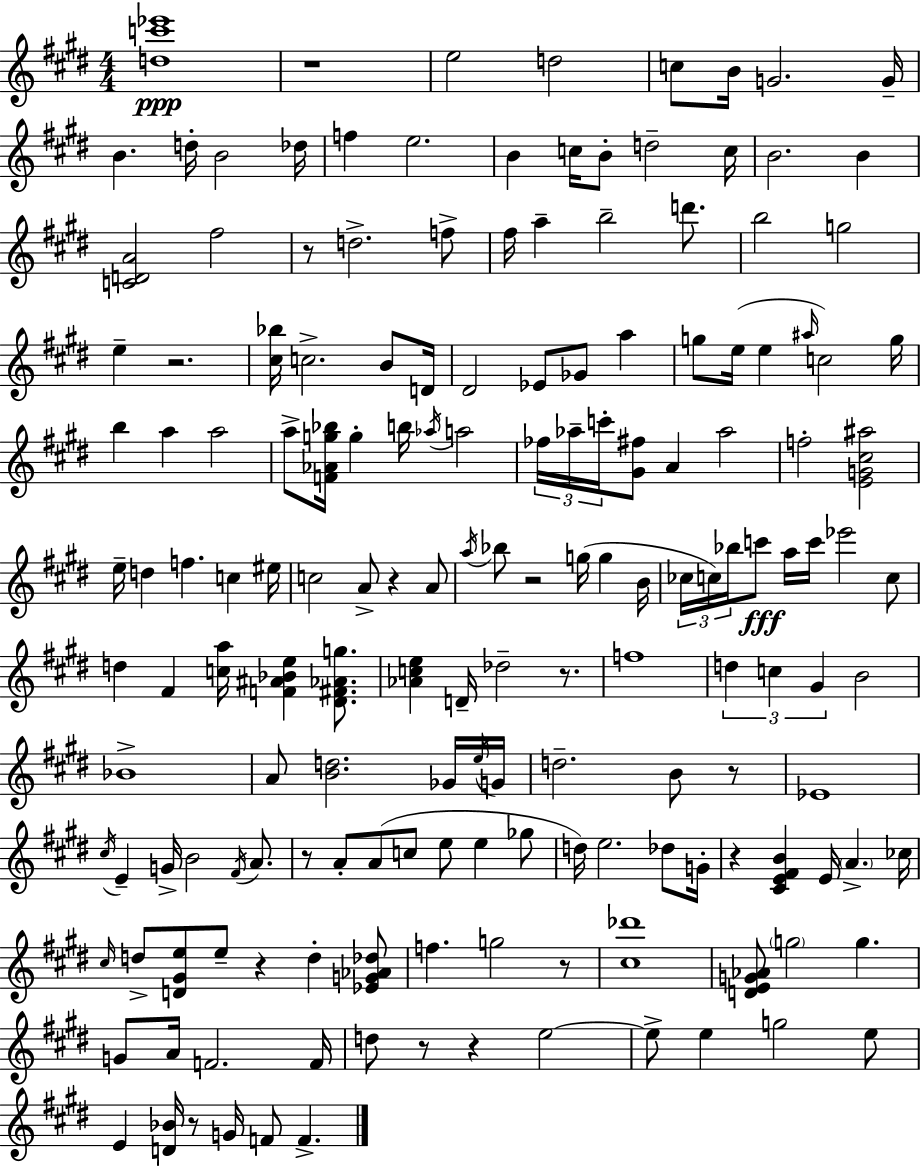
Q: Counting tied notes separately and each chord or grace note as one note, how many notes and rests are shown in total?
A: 166